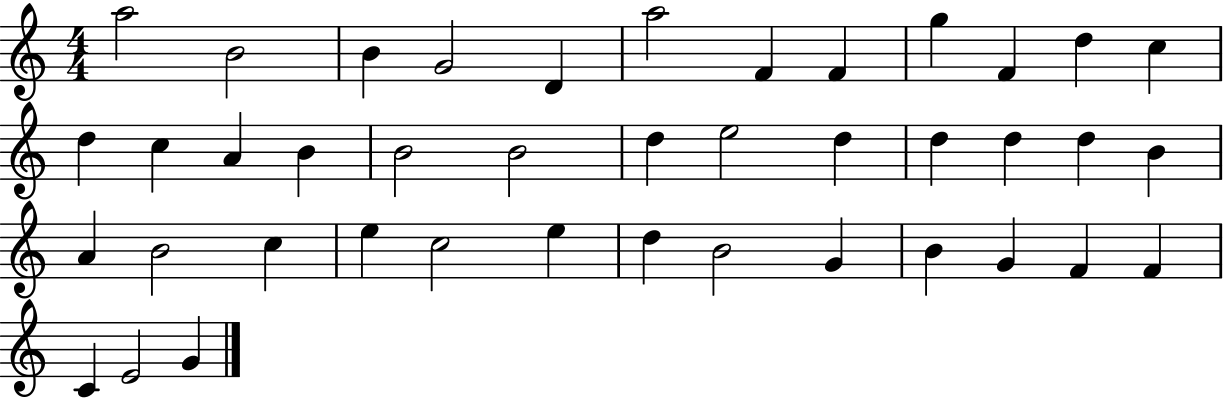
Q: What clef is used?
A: treble